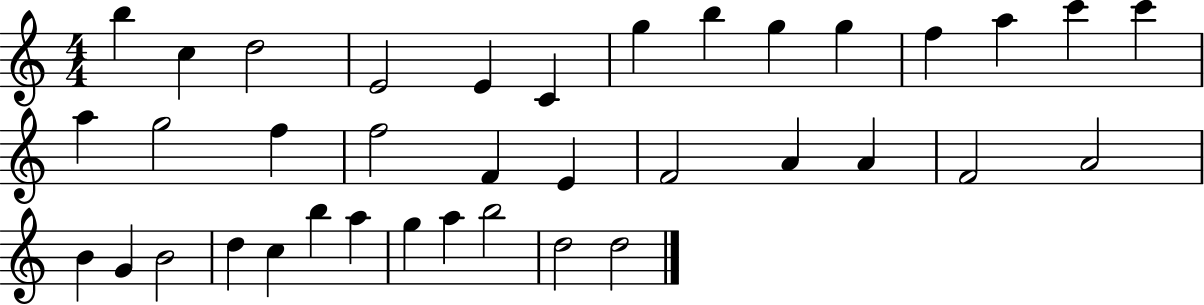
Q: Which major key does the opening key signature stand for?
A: C major